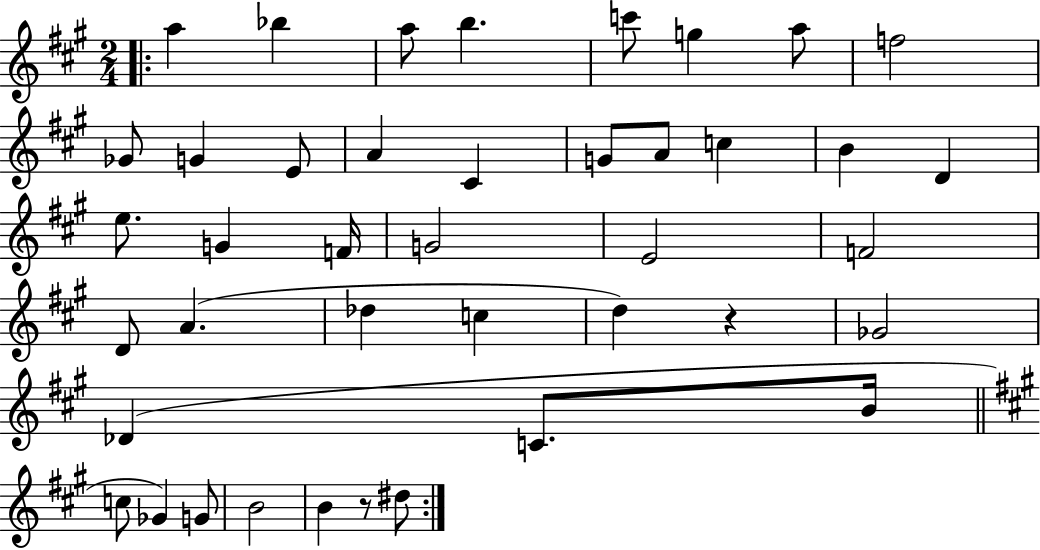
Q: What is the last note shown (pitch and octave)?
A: D#5